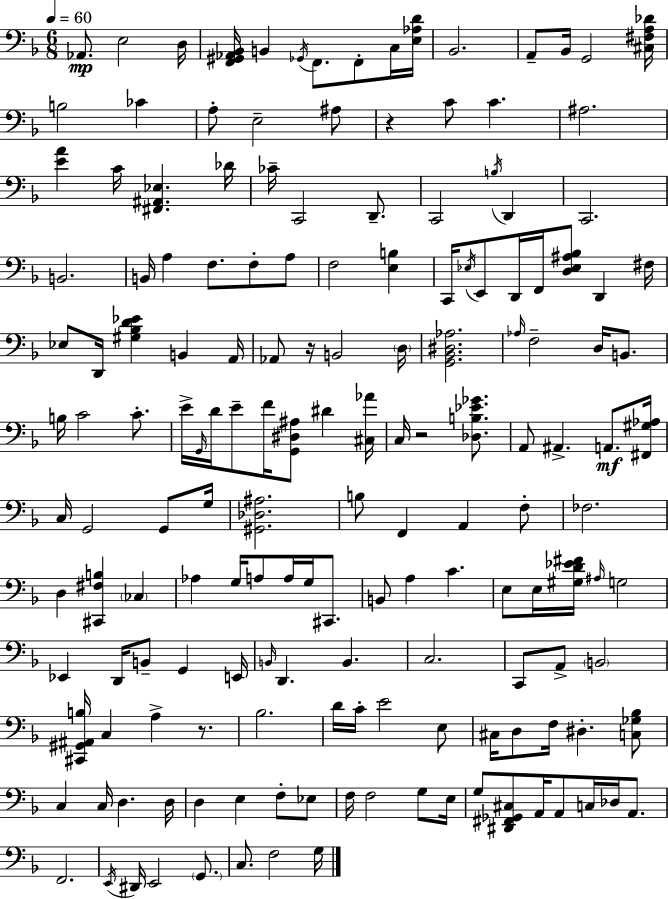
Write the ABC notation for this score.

X:1
T:
M:6/8
L:1/8
Q:1/4=60
K:Dm clef=bass
!mp!_A,,3/2 E,4 D,/2 | [F,,^G,,_A,,B,,]/2 =B,,2 {/_G,,/2} F,,3/2 .F,, C,/2 [E,_A,D]/2 | B,,6 | !tenuto!A,, B,,/2 G,,4 [^C,^F,A,_D]/2 |
=B,4 _C2 | .A, !tenuto!E,4 ^A, | z2 C C3 | ^A,6 |
[EA]2 C/2 [^F,,^A,,_E,]3 _D/2 | !tenuto!_C/2 =C,,4 !tenuto!D,,3/2 | C,,4 {/=B,/2} D,,2 | C,,6 |
=B,,6 | =B,,/2 A,2 F,3/2 .F, A, | F,4 [E,=B,]2 | C,,/2 {/_E,/2} =E,, D,,/2 F,,/2 [D,_E,^A,B,] D,,2 ^F,/2 |
_E, D,,/2 [^G,B,D_E]2 =B,,2 A,,/2 | _A,, z/2 =B,,4 D,/2 | [G,,B,,^D,_A,]6 | {_A,/2} !tenuto!F,4 D,/2 =B,,3/2 |
=B,/2 C4 .C3/2 | !accent!E/2 {G,,/2} D/2 !tenuto!E F/2 [G,,^D,^A,] ^D2 [^C,_A]/2 | C,/2 z4 [_D,=B,_E_G]3/2 | A,, !accent!^A,,3 !mf!=A,,3/2 [^F,,^G,_A,]/2 |
C,/2 G,,4 G,, G,/2 | [^G,,_D,^A,]6 | =B, F,,2 A,,2 .F, | _F,6 |
D,2 [^C,,^F,=B,]2 _C,2 | _A,2 G,/2 =A, =A,/2 G,/2 ^C,,3/2 | =B,, A,2 C3 | E, E,/2 [^G,D_E^F]/2 {^A,/2} =G,4 |
_E,,2 D,,/2 !tenuto!=B,, G,,2 =E,,/2 | {=B,,/2} D,,3 =B,,3 | C,6 | C,, !accent!A,, =B,,4 |
[^C,,^G,,^A,,=B,]/2 =C,2 !accent!=A,2 z3/2 | B,6 | D/2 .C/2 E4 E, | ^C,/2 D, F,/2 .^D,3 [=C,_G,B,] |
C,2 C,/2 D,3 D,/2 | D,2 E,2 .F, _E, | F,/2 F,4 G, E,/2 | G, [^D,,^F,,_G,,^C,] A,,/2 A,, =C,/2 _D,/2 A,,3/2 |
F,,6 | {/E,,/2} ^D,,/2 E,,4 G,,3/2 | C,3/2 F,4 G,/2 |]